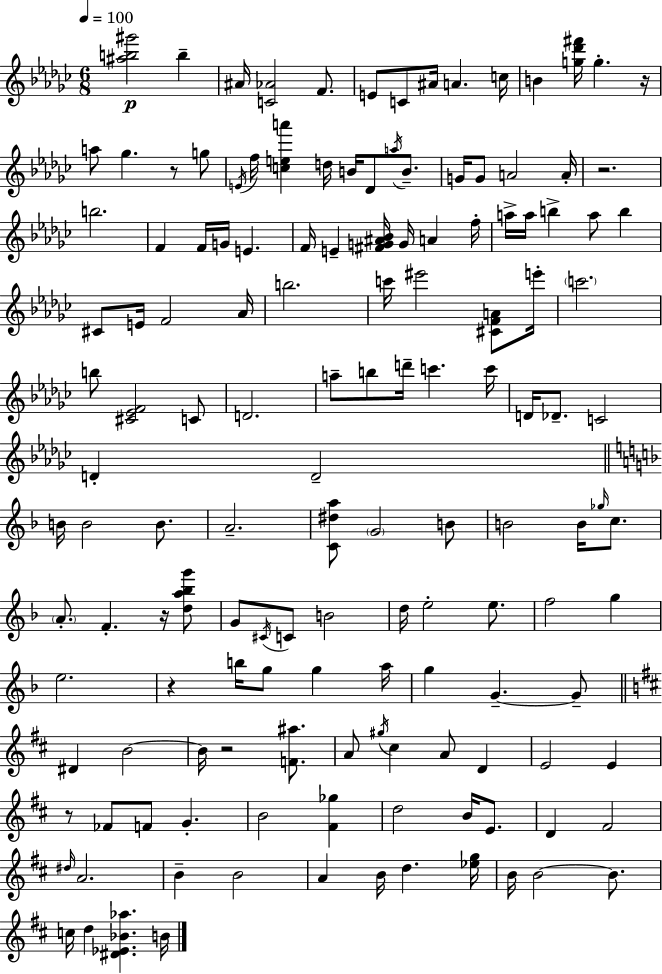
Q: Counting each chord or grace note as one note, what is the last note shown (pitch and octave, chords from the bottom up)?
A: B4